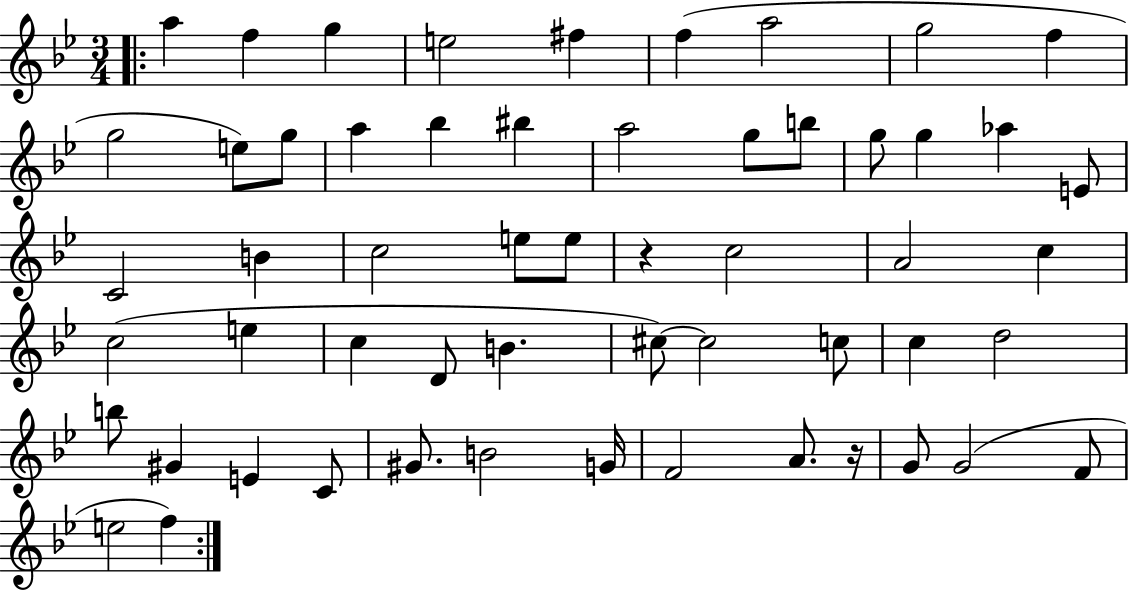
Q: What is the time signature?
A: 3/4